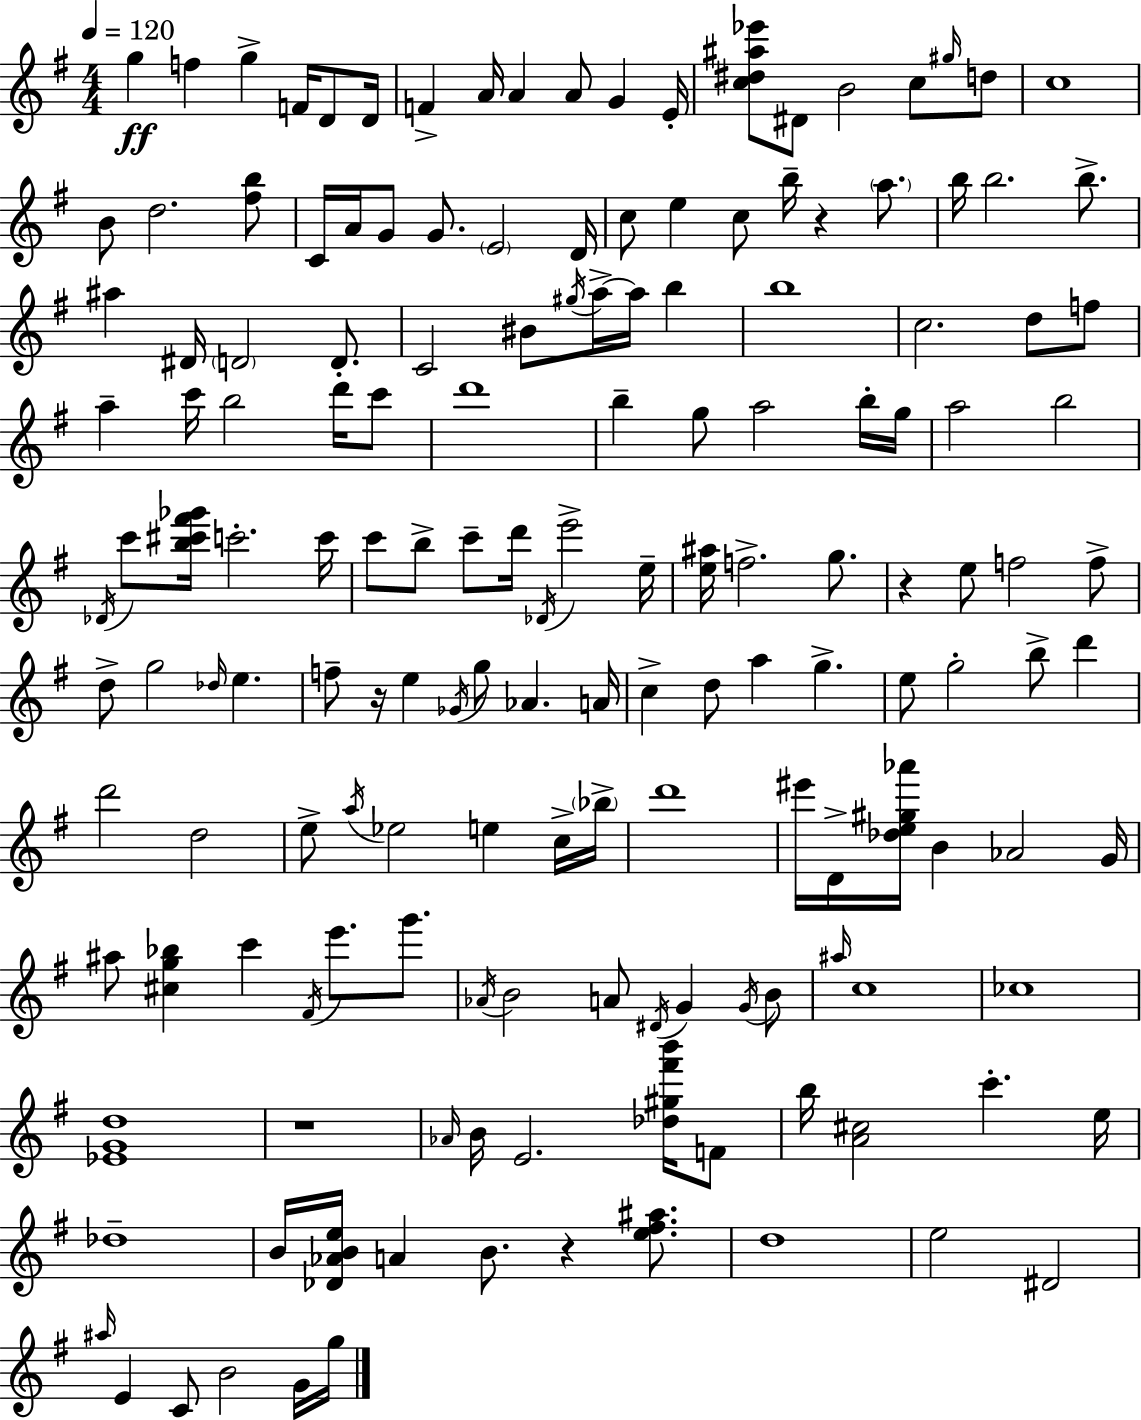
X:1
T:
M:4/4
L:1/8
Q:1/4=120
K:G
!ff!g2 =f2 !accent!g2 =F/2 D D/2 | !accent!=F2 A/2 A2 A G2 .E/2 | [c^d^a_e'] ^D B4 c {^g/2} =d | c8 |
B d6 [fb] | C/2 A/2 G G3/2 E4 D/2 | c e2 c !tenuto!b/2 z2 a3/2 | b/2 b6 !accent!b3/2 |
^a2 ^D/2 =D4 .=D3/2 | C4 ^B {/^g/2} !accent!a/2- a/2 =b2 | b8 | c6 d =f |
!tenuto!a2 c'/2 b4 d'/2 c' | d'8 | !tenuto!b2 g a4 .b/2 g/2 | a4 b4 |
{/_D/2} c' [b^c'f'_g']/2 .=c'6 =c'/2 | c' !accent!b !tenuto!c' d'/2 {/_D/2} !accent!e'4 !tenuto!e/2 | [e^a]/2 !accent!=f6 g3/2 | z2 e =f4 !accent!=f |
!accent!d g4 {_d/2} e3 | !tenuto!=f z/2 e2 {/_G/2} =g _A3 =A/2 | !accent!c2 d a2 !accent!g3 | e .g4 !accent!b d'2 |
d'4 d4 | !accent!e {/a/2} _e4 =e2 !accent!c/2 !accent!_b/2 | d'8 | ^e'/2 !accent!D/2 [_d=e^g_a']/2 B2 _A4 =G/2 |
^a [^cg_b]2 =c'2 {/F/2} e'3/2 g'3/2 | {/_A/2} B4 =A {/^D/2} G2 {/G/2} B | {^a/2} c8 | _c8 |
[_EGd]8 | z8 | {_A/2} B/2 E6 [_d^gf'b']/2 =F | b/2 [A^c]4 .=c'3 e/2 |
!tenuto!_d8 | B/2 [_D_ABe]/2 =A2 B3/2 z2 [ef^a]3/2 | d8 | e4 ^D4 |
{^a/2} E2 C B4 G/2 g/2 |]